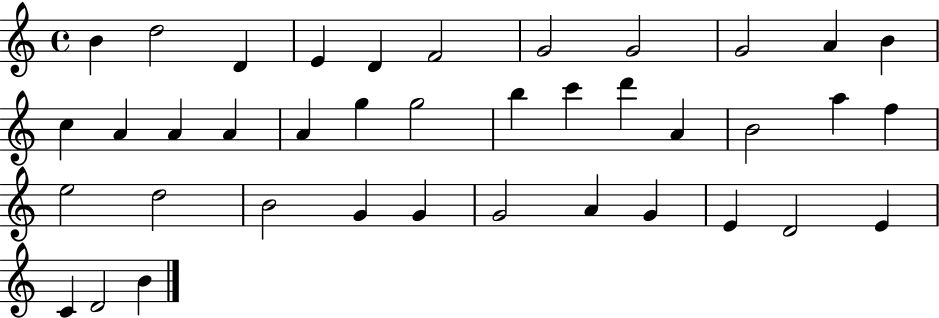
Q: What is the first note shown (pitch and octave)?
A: B4